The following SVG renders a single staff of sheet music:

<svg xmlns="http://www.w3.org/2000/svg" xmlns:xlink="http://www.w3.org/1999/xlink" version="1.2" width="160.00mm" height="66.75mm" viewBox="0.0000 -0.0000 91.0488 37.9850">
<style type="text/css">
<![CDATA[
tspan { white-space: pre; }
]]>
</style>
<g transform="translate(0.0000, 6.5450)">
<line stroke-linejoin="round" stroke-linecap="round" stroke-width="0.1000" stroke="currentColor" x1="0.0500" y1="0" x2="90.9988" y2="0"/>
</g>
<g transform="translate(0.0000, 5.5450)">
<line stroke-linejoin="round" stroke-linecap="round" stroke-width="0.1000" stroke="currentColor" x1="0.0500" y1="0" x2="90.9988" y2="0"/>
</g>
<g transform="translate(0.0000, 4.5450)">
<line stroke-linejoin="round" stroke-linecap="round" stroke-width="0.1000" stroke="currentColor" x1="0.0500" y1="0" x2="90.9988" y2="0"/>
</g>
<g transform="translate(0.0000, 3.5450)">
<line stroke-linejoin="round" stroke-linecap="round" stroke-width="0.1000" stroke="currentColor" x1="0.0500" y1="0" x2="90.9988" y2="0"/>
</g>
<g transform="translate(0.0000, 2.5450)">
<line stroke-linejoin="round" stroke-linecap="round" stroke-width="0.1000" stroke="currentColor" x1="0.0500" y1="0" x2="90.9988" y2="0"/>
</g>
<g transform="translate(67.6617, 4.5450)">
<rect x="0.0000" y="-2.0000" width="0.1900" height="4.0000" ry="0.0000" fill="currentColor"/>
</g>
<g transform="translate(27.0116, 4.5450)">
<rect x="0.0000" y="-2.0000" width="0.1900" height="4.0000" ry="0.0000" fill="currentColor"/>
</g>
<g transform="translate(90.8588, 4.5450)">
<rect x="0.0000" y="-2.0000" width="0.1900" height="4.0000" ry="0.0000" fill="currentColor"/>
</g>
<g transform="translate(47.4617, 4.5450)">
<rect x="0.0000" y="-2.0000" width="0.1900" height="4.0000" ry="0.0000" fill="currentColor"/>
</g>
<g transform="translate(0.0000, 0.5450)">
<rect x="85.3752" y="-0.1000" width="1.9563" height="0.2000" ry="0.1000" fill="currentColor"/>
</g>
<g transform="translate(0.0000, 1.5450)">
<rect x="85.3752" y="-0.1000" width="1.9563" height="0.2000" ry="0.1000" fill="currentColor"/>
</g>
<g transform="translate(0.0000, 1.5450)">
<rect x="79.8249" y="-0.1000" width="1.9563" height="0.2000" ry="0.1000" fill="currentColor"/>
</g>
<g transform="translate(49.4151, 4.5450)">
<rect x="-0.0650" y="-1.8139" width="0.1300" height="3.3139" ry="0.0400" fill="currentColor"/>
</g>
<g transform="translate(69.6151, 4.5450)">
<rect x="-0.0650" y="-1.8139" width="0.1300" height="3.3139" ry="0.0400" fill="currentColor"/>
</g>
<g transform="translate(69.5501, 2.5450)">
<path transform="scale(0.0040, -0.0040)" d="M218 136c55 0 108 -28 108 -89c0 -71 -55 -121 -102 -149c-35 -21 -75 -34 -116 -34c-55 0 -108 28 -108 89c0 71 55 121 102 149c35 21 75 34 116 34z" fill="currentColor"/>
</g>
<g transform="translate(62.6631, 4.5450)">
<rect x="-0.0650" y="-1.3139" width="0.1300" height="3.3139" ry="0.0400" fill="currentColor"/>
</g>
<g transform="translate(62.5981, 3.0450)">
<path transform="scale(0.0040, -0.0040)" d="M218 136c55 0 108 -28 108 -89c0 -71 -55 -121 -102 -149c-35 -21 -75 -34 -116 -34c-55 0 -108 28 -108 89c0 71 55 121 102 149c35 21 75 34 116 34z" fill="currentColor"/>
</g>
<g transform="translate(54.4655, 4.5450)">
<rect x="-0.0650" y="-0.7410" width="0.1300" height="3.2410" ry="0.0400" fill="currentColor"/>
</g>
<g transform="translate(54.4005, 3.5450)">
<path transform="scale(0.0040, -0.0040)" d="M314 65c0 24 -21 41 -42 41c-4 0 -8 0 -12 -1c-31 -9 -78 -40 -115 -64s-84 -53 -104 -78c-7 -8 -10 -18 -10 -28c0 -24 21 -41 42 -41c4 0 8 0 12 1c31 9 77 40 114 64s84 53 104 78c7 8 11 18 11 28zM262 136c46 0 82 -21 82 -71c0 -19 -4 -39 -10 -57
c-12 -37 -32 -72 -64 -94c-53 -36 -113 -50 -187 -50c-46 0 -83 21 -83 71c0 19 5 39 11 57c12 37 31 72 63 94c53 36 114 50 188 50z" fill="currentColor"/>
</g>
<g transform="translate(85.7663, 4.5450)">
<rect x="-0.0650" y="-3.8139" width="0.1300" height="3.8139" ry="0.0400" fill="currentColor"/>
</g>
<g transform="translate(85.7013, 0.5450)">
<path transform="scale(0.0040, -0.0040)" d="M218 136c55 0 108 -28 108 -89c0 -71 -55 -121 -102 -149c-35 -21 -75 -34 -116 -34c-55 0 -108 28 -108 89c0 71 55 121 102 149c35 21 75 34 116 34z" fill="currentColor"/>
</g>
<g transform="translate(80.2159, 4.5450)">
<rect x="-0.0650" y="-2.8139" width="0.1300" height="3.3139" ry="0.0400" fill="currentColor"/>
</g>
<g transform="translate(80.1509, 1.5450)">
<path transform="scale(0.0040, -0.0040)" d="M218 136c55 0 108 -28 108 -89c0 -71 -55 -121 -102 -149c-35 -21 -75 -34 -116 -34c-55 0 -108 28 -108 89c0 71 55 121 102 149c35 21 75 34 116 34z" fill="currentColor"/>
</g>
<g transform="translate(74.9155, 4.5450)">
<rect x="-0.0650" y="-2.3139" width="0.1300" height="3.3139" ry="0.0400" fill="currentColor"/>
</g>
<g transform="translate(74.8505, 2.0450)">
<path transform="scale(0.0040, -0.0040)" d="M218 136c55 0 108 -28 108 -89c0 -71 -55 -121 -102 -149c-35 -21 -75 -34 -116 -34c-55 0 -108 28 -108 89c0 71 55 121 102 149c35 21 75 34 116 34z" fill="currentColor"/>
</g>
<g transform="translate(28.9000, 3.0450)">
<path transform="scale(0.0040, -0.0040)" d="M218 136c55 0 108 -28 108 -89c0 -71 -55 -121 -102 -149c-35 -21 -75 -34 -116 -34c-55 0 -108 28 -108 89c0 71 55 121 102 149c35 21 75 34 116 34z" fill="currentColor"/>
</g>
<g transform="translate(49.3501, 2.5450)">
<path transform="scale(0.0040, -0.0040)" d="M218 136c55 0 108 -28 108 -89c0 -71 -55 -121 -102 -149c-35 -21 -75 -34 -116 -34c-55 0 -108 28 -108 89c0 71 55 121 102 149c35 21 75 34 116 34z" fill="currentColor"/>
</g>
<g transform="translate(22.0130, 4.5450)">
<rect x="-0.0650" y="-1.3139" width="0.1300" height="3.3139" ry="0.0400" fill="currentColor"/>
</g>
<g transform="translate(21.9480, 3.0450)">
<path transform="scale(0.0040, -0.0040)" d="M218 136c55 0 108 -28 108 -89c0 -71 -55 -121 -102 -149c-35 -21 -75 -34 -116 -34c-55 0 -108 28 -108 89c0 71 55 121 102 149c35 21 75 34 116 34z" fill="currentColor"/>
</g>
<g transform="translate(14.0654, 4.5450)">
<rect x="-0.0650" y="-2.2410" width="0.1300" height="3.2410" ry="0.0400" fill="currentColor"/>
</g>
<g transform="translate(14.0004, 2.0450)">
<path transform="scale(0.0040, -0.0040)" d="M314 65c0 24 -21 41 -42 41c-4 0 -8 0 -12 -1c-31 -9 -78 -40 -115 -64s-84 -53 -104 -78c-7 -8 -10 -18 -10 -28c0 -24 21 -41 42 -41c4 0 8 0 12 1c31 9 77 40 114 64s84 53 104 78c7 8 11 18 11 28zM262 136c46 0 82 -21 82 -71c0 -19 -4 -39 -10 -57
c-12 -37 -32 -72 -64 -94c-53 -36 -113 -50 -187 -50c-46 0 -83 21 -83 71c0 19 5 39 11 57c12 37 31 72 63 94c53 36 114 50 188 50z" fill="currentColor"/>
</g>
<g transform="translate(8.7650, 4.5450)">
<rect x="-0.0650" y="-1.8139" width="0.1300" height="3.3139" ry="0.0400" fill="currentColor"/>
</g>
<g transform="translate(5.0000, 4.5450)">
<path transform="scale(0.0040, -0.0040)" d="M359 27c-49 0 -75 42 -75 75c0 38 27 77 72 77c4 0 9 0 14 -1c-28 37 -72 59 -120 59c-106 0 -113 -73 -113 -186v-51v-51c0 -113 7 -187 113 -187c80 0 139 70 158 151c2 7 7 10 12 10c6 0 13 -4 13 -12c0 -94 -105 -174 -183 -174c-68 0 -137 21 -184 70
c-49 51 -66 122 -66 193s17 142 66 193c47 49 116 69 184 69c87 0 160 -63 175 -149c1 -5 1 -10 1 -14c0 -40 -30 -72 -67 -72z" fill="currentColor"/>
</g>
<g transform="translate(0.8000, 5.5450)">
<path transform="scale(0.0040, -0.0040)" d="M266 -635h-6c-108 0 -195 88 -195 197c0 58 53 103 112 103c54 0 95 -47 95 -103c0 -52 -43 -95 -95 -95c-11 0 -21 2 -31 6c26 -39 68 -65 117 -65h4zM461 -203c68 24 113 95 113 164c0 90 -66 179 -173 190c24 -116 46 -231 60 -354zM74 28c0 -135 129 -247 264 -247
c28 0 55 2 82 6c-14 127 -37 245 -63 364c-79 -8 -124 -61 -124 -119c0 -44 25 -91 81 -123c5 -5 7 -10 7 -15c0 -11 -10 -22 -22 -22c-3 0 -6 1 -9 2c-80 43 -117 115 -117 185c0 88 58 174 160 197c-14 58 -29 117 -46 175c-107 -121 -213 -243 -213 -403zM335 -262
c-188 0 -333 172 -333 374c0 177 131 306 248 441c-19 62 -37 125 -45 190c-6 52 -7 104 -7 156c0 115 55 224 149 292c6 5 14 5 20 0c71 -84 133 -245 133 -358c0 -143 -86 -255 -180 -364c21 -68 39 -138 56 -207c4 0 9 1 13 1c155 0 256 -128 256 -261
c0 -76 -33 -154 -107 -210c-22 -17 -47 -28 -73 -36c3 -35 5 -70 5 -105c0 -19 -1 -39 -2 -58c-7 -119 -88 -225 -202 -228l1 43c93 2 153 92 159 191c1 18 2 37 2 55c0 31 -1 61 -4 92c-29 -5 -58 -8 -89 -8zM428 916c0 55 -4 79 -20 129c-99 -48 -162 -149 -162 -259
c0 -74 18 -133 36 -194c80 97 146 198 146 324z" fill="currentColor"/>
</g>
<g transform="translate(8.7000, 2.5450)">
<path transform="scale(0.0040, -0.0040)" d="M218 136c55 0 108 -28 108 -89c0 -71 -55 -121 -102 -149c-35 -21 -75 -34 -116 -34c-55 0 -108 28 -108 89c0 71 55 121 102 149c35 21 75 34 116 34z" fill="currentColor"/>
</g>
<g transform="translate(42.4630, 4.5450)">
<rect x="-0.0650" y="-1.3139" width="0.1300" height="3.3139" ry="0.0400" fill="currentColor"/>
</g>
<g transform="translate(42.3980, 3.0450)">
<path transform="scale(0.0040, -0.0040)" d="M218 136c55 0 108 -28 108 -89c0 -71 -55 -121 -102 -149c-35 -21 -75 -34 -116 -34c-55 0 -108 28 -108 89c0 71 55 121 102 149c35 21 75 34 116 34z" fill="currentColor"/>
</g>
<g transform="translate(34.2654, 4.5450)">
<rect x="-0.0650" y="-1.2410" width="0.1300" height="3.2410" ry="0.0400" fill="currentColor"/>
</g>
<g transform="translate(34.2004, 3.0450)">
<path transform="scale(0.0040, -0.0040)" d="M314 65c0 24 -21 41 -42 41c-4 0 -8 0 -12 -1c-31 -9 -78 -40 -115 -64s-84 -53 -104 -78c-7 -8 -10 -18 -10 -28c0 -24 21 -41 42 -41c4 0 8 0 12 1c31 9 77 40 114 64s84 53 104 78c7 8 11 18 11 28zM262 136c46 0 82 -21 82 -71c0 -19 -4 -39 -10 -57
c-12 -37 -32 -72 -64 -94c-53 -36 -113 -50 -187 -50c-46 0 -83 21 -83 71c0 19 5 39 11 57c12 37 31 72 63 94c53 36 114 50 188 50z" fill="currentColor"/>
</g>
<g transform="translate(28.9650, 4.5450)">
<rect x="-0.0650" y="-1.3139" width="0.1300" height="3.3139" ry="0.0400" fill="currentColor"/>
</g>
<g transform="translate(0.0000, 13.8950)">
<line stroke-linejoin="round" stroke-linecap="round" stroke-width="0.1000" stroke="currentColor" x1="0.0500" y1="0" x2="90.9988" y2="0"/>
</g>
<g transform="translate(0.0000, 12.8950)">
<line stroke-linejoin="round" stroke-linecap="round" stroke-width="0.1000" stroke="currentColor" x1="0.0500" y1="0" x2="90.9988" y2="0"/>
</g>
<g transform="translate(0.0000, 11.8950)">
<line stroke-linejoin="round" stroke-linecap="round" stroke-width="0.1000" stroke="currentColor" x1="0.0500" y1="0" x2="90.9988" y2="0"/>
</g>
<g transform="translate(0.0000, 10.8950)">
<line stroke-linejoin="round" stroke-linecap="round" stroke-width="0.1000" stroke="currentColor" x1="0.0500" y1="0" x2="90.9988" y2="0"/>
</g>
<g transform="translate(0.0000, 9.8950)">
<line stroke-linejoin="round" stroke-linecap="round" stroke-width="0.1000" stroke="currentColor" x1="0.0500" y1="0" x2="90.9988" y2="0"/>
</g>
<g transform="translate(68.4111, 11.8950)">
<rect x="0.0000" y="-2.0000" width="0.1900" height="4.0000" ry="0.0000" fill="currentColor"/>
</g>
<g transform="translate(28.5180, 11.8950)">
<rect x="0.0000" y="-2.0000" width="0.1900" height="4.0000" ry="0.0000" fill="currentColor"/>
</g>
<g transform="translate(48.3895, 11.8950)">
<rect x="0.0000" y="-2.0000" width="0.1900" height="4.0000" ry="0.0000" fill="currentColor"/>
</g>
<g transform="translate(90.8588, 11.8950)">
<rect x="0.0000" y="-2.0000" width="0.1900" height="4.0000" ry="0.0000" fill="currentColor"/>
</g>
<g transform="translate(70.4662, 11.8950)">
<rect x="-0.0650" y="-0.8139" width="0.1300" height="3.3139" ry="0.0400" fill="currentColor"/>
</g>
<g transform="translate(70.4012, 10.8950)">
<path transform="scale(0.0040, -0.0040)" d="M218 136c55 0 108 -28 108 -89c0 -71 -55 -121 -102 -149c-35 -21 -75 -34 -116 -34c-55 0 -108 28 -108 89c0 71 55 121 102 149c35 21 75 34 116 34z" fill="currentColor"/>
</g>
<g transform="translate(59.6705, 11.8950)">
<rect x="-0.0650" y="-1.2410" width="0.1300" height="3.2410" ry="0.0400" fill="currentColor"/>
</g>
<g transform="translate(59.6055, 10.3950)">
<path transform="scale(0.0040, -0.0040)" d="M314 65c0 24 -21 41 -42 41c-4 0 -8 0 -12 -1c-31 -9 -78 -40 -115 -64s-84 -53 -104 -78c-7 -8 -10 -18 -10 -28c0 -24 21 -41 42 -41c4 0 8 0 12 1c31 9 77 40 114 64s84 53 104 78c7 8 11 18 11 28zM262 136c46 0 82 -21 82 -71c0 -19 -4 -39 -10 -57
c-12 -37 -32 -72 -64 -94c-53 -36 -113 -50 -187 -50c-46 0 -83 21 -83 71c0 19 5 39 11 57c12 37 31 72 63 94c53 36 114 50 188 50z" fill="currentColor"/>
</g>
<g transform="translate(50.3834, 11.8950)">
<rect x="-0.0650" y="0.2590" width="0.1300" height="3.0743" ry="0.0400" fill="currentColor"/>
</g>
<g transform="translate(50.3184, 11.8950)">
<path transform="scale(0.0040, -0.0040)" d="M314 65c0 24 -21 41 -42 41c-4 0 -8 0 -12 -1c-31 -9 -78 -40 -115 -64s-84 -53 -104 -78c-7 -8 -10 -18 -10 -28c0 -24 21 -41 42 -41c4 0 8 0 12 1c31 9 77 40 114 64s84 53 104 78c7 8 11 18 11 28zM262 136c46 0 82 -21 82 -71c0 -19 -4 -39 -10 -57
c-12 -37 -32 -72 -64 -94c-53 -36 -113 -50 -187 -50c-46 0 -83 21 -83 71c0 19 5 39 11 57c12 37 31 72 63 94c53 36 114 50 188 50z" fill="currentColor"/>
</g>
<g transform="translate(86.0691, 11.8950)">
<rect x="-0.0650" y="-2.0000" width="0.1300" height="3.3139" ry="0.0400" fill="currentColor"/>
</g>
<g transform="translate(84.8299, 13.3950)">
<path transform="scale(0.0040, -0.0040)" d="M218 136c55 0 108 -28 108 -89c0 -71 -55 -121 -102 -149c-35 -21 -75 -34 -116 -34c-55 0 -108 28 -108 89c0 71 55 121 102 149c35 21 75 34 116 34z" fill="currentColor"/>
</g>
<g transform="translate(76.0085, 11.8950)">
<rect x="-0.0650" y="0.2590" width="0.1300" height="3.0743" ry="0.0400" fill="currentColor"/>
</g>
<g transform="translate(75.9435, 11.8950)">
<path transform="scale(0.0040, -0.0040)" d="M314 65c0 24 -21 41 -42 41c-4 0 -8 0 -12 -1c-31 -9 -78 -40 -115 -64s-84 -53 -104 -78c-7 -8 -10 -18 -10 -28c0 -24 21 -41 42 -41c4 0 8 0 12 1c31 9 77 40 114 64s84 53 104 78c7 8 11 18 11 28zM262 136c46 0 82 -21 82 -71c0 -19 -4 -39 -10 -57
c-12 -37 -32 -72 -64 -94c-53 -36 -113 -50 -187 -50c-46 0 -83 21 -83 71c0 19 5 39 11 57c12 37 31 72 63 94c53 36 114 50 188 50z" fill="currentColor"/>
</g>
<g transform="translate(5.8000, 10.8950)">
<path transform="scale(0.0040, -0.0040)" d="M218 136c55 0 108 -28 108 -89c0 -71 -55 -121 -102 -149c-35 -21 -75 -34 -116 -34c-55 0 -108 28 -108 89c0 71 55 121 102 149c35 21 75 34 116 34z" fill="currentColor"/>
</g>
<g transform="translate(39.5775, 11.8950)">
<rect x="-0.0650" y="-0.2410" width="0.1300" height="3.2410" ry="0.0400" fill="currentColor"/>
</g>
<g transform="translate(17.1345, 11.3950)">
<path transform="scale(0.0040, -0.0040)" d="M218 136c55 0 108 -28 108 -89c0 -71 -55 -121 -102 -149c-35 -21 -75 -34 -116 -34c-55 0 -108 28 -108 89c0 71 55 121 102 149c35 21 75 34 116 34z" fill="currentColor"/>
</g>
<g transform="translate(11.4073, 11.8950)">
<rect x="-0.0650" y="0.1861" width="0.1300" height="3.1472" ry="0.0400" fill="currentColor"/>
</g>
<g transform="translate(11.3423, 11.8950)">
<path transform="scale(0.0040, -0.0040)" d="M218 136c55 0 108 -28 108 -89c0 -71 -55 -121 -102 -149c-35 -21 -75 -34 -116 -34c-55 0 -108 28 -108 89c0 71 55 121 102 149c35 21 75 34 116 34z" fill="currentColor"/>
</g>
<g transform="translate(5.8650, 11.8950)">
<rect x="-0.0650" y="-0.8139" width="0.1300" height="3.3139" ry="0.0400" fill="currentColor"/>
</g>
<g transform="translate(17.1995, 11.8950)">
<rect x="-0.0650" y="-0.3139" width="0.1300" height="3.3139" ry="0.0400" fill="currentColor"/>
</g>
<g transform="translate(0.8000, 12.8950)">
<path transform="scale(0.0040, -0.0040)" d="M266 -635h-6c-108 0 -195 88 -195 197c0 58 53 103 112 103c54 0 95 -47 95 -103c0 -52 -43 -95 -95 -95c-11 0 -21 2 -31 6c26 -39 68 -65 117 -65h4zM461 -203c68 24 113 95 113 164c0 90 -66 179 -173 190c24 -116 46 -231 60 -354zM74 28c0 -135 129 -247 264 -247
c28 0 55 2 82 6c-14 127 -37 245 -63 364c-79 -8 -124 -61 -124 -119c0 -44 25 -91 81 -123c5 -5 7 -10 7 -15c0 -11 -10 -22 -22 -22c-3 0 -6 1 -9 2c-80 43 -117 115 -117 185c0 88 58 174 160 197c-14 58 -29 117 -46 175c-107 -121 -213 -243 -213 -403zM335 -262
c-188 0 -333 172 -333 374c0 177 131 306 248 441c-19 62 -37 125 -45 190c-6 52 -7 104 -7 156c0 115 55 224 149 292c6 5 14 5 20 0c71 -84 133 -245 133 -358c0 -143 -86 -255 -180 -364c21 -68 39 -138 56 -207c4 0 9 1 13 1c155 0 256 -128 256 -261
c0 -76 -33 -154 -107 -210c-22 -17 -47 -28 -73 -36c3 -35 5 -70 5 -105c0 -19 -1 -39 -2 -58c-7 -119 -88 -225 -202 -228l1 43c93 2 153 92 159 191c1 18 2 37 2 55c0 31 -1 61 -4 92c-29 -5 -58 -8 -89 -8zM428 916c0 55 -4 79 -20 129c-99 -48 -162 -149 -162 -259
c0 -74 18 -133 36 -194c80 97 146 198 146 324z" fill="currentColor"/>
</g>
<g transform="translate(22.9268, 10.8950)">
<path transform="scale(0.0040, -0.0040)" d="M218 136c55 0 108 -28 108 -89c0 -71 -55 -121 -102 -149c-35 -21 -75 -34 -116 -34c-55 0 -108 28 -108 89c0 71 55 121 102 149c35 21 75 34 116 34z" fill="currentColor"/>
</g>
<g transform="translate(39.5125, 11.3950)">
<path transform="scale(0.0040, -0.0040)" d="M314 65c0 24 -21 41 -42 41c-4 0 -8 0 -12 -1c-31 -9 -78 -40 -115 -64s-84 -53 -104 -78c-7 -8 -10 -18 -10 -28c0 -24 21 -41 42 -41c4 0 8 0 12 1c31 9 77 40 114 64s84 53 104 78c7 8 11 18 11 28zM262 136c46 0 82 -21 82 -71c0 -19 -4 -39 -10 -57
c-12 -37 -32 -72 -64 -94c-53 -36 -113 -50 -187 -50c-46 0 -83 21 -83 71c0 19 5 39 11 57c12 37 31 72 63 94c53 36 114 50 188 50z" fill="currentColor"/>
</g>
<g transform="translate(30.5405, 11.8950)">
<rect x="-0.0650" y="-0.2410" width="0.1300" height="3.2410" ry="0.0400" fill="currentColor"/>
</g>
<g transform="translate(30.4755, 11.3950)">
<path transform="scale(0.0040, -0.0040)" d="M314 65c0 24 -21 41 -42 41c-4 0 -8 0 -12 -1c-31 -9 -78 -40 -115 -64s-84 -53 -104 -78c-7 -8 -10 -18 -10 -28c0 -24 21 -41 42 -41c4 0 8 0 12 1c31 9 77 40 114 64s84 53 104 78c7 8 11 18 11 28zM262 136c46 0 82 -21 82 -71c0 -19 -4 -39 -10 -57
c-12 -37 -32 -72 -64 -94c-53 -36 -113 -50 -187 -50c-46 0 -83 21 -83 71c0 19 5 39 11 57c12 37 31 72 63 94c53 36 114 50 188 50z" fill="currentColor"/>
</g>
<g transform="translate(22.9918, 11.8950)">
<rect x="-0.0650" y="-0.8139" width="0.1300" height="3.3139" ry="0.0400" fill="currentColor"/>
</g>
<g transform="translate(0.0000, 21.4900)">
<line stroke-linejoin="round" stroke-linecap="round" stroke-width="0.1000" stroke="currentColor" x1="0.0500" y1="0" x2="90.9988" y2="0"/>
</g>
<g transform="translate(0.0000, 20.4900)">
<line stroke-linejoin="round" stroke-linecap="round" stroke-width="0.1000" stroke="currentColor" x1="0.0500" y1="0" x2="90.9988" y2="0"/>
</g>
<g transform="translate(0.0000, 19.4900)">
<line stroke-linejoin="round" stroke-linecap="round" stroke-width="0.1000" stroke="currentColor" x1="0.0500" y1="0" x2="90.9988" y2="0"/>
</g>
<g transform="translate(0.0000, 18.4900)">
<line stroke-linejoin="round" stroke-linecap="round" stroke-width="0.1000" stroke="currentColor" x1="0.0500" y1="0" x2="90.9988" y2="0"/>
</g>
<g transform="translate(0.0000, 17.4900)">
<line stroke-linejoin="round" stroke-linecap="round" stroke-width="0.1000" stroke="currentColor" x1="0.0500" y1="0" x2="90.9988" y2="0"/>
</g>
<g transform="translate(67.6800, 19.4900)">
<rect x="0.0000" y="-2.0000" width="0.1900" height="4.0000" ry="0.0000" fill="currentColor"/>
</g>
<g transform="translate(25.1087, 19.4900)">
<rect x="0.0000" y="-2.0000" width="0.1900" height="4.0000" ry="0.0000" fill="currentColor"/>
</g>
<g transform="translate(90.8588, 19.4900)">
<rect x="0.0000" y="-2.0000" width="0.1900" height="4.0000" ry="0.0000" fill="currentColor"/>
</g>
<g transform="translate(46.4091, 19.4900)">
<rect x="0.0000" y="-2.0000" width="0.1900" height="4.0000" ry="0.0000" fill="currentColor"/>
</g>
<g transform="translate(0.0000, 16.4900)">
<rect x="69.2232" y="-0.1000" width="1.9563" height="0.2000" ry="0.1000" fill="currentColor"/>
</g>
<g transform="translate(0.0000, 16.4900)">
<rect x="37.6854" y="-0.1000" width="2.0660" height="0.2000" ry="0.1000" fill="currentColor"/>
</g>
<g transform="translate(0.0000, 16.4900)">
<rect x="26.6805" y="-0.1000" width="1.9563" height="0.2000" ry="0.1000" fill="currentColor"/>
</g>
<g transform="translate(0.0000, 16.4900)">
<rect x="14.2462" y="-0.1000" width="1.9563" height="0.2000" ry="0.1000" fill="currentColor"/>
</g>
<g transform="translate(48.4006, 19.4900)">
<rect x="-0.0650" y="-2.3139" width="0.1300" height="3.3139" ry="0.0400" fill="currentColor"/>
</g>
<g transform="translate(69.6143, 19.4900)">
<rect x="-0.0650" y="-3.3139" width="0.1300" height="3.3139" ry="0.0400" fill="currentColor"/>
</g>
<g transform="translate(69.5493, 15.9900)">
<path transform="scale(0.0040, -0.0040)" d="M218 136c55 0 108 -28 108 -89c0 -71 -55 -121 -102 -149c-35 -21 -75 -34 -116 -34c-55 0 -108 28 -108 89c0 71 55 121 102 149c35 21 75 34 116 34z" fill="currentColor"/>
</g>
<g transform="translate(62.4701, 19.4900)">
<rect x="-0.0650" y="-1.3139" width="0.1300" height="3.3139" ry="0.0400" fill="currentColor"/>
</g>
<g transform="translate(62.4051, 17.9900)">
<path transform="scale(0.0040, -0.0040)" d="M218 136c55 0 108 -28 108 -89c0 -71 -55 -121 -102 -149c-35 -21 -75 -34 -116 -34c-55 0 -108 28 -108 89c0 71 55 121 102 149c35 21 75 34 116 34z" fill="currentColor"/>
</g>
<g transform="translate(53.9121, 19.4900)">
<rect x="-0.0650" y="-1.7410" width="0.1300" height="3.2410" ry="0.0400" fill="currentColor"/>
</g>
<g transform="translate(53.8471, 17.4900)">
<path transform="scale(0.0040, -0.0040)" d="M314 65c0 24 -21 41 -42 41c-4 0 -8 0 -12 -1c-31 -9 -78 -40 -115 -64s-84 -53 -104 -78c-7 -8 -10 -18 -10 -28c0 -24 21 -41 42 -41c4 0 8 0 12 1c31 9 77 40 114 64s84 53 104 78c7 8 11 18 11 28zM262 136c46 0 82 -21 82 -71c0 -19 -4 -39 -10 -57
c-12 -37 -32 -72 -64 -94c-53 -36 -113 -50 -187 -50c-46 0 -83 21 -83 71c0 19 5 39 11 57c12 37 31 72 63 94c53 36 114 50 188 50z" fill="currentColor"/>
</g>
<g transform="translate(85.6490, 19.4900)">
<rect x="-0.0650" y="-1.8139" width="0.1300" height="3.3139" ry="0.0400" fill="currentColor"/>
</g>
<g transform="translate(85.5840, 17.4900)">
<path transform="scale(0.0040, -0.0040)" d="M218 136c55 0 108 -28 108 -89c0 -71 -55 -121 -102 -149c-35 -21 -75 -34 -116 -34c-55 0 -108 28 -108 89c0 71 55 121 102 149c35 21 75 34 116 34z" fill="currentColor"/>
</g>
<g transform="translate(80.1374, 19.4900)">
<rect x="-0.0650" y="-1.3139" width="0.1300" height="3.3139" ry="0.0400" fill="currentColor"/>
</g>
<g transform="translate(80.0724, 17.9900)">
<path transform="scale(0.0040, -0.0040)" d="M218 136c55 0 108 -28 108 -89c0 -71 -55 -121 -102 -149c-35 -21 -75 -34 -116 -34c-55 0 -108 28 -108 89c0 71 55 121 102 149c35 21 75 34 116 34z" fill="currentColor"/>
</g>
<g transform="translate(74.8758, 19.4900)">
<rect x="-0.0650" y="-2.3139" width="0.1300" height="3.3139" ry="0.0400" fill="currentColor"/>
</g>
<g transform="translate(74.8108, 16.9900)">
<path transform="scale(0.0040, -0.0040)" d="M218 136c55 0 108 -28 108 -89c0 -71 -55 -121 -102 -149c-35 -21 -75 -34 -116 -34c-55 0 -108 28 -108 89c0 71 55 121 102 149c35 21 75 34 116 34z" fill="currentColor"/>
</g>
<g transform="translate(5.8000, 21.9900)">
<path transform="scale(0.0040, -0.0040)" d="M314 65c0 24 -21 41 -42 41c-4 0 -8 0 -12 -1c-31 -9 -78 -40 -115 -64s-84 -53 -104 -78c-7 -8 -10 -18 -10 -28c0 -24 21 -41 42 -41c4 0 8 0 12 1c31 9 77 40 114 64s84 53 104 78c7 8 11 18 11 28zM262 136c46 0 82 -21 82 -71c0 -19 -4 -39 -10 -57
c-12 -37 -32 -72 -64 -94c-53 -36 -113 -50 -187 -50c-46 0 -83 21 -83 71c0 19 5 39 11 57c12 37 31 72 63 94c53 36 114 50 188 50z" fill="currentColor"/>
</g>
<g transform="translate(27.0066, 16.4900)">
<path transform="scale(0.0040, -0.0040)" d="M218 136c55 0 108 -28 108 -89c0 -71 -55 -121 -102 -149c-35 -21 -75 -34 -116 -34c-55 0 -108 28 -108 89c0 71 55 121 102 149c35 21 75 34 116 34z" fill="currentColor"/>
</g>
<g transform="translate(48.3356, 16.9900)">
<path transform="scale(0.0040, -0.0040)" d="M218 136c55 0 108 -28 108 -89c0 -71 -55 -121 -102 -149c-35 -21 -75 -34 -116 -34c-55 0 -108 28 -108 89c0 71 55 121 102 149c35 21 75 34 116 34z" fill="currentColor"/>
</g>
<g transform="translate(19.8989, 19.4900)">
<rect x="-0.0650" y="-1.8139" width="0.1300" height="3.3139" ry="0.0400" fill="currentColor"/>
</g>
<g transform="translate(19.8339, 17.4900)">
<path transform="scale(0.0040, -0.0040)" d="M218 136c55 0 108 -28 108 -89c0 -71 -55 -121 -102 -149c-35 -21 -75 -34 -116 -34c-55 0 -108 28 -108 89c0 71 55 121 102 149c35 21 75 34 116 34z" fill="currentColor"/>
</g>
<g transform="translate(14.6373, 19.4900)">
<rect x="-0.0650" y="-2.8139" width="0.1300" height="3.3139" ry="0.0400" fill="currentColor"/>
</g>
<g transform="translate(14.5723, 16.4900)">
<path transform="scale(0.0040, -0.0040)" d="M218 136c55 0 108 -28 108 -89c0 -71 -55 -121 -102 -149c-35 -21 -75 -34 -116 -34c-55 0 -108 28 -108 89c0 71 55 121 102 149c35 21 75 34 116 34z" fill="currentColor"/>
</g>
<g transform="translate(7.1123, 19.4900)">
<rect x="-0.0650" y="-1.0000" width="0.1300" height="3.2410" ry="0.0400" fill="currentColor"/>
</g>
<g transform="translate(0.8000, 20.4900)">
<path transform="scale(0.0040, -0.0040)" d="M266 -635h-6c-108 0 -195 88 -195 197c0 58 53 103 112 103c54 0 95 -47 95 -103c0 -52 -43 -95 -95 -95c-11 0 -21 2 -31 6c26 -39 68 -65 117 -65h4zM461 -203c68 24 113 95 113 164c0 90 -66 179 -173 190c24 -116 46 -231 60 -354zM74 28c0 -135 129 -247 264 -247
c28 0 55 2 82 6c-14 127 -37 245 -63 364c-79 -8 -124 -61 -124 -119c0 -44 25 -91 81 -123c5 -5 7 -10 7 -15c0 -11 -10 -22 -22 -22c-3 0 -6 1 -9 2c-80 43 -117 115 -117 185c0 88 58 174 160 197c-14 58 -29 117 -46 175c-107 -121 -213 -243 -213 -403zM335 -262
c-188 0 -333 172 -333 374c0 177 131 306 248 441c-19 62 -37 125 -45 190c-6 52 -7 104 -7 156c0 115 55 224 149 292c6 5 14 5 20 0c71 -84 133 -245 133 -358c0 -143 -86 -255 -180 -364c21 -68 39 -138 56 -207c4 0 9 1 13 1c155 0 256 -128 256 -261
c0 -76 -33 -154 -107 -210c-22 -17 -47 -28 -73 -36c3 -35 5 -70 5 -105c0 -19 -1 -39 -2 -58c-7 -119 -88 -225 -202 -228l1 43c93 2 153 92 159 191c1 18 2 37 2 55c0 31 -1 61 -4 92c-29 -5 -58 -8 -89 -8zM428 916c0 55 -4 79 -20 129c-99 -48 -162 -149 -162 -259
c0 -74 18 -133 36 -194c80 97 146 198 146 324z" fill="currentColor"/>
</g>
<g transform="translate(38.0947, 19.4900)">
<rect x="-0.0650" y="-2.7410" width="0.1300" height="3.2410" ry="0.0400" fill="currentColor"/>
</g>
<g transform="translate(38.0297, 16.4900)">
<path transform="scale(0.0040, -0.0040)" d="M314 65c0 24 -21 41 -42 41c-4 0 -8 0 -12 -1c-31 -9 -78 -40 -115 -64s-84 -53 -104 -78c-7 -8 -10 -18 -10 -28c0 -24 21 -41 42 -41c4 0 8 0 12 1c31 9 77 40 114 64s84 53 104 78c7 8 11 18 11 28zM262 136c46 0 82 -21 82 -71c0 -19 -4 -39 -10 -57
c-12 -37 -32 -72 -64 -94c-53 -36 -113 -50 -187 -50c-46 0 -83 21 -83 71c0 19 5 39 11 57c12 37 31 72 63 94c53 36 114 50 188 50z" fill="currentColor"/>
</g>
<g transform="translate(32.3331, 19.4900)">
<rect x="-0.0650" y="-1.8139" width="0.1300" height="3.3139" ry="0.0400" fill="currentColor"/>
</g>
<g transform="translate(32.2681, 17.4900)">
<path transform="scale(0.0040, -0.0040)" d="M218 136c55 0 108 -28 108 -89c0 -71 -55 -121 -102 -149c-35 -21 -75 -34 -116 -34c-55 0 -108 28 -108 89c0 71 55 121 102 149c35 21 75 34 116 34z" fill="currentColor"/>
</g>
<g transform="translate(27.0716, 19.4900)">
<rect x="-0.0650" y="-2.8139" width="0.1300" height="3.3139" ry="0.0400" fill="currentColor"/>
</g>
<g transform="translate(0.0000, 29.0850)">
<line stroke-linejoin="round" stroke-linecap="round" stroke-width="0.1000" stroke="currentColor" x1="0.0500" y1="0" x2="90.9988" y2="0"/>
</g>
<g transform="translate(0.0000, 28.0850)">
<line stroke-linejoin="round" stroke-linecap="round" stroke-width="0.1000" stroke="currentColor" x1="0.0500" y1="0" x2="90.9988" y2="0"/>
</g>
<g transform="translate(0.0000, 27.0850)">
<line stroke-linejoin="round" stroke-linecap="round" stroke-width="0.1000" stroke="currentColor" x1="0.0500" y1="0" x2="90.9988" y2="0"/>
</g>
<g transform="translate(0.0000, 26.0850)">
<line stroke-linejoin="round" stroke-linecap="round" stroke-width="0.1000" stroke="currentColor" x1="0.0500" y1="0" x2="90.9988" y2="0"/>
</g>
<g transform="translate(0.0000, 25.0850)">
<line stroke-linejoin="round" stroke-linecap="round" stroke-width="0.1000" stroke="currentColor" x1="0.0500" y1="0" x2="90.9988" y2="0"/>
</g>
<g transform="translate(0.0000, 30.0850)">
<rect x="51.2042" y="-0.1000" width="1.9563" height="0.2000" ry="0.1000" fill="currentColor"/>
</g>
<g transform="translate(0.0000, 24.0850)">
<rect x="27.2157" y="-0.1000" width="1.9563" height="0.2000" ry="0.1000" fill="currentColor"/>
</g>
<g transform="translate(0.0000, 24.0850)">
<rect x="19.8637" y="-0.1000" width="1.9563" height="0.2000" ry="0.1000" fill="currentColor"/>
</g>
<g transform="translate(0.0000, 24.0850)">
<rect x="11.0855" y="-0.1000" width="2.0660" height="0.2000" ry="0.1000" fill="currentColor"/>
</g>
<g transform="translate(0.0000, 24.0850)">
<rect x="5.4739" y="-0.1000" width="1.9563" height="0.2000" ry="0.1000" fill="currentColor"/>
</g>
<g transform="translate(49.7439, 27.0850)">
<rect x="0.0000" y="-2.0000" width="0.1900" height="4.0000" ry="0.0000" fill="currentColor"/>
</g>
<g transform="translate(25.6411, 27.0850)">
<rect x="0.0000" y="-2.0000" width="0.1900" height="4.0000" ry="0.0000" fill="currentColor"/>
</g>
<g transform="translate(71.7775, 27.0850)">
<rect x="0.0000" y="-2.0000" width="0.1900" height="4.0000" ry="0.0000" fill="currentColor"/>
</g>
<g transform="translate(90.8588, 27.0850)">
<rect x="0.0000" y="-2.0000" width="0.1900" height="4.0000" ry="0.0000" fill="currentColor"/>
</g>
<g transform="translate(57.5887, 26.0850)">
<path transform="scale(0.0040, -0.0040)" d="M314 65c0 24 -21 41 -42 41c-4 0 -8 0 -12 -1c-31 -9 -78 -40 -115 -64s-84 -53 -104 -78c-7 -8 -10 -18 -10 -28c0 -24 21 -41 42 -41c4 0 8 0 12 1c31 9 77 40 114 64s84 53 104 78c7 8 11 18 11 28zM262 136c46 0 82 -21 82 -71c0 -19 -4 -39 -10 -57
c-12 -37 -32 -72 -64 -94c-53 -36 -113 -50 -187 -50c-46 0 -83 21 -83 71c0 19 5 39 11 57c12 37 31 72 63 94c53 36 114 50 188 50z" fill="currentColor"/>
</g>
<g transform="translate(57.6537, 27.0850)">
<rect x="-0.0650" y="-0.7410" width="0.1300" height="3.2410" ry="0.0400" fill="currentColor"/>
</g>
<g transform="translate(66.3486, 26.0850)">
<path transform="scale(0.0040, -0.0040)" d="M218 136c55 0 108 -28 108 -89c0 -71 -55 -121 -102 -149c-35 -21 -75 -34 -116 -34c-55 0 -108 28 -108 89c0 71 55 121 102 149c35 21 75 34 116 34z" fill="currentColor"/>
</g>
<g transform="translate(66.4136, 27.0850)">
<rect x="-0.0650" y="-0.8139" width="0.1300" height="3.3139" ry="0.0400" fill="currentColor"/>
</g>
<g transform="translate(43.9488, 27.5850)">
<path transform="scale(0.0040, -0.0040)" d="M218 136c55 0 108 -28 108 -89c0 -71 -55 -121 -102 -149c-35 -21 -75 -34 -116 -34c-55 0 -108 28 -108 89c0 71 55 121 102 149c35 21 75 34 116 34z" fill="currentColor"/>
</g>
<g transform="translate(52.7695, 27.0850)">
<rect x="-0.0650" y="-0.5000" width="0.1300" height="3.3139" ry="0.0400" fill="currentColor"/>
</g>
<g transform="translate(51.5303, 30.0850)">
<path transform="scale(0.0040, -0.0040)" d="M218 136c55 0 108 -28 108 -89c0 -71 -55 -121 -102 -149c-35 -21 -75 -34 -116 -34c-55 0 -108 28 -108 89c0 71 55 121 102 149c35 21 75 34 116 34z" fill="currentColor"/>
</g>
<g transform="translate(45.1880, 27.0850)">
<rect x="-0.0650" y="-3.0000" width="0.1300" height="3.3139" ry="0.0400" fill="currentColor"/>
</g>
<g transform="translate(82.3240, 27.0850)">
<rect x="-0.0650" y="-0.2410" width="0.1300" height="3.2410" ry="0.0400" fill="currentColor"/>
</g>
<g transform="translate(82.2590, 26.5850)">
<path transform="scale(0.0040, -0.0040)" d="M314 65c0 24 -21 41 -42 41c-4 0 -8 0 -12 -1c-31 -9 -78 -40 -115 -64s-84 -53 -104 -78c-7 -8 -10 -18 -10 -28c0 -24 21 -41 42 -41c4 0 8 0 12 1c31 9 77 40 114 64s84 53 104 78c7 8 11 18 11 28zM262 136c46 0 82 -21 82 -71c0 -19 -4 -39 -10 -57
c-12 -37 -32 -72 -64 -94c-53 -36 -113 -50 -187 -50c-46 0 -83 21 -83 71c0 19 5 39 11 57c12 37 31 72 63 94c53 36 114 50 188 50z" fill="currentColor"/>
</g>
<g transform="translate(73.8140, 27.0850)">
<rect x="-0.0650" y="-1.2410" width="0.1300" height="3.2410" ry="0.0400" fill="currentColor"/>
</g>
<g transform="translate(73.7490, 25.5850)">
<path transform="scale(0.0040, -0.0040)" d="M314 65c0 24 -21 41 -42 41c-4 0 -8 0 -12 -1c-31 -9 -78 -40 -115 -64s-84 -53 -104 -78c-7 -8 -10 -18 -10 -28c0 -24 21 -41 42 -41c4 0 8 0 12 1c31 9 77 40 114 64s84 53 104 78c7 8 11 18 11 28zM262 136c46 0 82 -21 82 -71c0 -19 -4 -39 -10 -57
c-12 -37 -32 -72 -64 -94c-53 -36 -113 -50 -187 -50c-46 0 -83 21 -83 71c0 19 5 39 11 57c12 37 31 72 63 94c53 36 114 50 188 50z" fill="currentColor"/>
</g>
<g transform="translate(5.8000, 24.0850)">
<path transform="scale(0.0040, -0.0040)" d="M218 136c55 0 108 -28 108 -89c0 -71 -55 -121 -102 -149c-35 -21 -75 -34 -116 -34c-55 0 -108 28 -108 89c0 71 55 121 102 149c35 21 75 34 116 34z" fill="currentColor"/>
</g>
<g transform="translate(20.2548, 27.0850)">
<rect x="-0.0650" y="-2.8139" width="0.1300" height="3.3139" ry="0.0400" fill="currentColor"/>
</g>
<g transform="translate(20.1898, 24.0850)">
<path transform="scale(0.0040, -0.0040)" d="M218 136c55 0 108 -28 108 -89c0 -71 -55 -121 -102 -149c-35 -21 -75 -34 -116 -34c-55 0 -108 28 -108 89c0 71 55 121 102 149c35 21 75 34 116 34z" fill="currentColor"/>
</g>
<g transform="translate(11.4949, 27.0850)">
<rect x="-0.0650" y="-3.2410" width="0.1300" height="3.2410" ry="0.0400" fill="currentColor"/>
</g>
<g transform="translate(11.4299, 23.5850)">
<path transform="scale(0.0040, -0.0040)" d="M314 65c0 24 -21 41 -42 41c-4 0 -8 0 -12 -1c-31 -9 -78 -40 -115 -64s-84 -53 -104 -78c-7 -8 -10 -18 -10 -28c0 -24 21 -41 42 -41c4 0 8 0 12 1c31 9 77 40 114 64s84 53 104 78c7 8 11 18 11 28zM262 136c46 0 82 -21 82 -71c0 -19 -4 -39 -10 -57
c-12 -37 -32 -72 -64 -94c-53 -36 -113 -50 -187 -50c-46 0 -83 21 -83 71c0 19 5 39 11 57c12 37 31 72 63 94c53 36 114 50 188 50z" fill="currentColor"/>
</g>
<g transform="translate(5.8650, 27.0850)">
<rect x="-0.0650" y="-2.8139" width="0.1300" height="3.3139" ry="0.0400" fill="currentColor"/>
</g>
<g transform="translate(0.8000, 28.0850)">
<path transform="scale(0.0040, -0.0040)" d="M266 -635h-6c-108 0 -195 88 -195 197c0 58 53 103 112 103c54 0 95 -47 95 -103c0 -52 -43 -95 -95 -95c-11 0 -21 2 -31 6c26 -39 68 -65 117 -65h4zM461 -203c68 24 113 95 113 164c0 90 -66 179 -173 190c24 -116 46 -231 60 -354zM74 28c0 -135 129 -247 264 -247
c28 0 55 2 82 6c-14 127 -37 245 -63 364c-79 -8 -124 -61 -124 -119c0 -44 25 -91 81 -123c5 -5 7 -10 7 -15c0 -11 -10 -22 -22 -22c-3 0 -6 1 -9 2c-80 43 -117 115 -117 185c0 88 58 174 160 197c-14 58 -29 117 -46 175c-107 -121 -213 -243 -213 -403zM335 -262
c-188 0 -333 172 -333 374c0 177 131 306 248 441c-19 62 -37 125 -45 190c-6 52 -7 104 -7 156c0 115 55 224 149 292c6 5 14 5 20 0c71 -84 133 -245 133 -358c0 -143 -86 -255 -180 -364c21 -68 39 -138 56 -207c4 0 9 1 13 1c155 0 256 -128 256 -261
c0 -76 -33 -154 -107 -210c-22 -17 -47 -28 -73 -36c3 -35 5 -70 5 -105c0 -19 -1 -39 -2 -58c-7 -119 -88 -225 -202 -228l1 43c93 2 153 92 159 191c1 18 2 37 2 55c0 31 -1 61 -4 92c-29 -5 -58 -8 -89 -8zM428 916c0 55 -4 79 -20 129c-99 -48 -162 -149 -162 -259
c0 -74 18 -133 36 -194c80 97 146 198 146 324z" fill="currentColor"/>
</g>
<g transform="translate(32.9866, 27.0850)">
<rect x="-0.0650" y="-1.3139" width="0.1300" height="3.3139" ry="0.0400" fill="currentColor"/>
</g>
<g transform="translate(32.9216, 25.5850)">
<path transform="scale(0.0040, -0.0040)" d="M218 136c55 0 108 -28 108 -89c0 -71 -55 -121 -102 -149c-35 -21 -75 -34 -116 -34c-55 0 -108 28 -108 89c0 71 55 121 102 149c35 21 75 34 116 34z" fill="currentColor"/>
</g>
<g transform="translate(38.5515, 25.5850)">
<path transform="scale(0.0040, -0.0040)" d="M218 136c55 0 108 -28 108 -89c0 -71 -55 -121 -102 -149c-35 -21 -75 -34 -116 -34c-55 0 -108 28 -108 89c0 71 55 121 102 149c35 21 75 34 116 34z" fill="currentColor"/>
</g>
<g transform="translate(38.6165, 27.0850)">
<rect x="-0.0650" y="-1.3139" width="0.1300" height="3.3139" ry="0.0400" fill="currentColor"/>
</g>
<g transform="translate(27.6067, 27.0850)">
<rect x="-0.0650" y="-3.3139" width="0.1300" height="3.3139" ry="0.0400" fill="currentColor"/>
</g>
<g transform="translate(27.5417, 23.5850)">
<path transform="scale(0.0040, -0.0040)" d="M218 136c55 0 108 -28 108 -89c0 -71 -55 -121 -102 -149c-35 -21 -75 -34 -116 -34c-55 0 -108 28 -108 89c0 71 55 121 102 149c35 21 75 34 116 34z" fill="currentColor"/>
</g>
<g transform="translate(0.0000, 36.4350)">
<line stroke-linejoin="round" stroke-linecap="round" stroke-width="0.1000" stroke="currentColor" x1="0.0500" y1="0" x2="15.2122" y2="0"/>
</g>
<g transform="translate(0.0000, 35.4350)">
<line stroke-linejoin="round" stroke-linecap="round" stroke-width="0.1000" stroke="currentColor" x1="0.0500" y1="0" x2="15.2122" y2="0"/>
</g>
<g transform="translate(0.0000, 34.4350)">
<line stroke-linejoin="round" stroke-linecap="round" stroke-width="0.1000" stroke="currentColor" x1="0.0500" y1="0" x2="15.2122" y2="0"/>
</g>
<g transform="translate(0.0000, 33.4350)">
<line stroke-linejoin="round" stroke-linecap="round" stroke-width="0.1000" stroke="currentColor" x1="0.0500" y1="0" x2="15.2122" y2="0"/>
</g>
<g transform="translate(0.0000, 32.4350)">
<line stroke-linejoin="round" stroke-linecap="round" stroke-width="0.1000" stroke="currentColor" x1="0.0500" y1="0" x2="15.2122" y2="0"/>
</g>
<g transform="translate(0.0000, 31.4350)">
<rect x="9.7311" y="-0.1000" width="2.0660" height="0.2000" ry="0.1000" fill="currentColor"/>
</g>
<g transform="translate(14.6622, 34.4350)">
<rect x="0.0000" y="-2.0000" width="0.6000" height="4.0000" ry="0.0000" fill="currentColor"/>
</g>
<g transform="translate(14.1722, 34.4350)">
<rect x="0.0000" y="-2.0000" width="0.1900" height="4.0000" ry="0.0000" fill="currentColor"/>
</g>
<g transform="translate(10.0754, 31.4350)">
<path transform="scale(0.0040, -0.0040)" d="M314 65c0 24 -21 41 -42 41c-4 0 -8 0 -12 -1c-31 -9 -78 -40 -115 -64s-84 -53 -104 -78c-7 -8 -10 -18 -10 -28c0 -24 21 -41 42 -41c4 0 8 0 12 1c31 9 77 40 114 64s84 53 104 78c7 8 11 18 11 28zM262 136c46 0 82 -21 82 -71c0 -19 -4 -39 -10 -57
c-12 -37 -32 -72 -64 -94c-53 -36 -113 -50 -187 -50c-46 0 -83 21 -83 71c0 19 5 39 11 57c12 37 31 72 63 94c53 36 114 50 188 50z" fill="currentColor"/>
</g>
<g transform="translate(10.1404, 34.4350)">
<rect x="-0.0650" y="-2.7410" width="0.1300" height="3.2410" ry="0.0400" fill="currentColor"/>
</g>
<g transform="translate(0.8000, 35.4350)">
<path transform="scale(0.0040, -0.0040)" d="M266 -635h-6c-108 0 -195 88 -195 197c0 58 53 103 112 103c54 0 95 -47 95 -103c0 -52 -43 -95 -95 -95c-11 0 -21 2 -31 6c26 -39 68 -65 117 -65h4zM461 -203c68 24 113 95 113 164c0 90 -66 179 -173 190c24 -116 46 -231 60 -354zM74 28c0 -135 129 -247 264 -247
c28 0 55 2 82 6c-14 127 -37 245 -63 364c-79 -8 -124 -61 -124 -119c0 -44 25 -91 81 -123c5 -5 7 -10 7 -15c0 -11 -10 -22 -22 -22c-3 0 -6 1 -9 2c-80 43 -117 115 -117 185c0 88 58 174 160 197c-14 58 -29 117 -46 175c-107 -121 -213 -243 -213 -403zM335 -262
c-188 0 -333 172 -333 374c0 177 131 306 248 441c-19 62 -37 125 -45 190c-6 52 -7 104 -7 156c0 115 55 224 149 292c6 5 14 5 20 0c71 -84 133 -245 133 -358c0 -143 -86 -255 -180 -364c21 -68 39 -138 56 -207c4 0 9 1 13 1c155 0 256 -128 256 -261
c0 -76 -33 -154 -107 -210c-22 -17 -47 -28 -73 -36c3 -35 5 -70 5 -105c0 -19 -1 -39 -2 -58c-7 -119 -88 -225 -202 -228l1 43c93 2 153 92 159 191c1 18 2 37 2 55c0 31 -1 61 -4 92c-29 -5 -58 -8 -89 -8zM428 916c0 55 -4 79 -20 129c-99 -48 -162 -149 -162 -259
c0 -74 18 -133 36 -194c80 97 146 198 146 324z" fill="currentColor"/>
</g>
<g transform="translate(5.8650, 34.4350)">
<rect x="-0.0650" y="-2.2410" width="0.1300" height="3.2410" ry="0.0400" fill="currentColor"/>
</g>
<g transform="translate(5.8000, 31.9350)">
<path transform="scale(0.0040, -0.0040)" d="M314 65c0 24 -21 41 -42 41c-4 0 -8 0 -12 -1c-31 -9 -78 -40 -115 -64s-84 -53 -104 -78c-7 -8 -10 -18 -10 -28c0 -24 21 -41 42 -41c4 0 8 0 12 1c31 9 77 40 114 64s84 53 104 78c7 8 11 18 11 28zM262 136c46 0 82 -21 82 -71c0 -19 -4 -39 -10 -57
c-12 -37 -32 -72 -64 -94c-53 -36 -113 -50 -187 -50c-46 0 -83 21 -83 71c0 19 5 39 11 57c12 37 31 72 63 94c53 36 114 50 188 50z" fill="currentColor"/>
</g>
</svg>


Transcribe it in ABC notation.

X:1
T:
M:C
L:1/8
K:C
f2 g4 e2 | e2 e4 e2 | f2 d4 e2 | f2 g2 a2 c'2 |
d2 B2 c2 d2 | c4 c4 | B4 e4 | d2 B4 F2 |
D4 a2 f2 | a2 f2 a4 | g2 f4 e2 | b2 g2 e2 f2 |
a2 b4 a2 | b2 e2 e2 A2 | C2 d4 d2 | e4 c4 |
g4 a4 |]